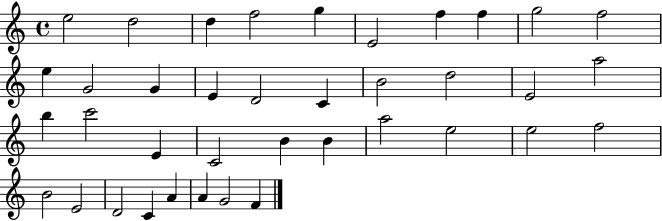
{
  \clef treble
  \time 4/4
  \defaultTimeSignature
  \key c \major
  e''2 d''2 | d''4 f''2 g''4 | e'2 f''4 f''4 | g''2 f''2 | \break e''4 g'2 g'4 | e'4 d'2 c'4 | b'2 d''2 | e'2 a''2 | \break b''4 c'''2 e'4 | c'2 b'4 b'4 | a''2 e''2 | e''2 f''2 | \break b'2 e'2 | d'2 c'4 a'4 | a'4 g'2 f'4 | \bar "|."
}